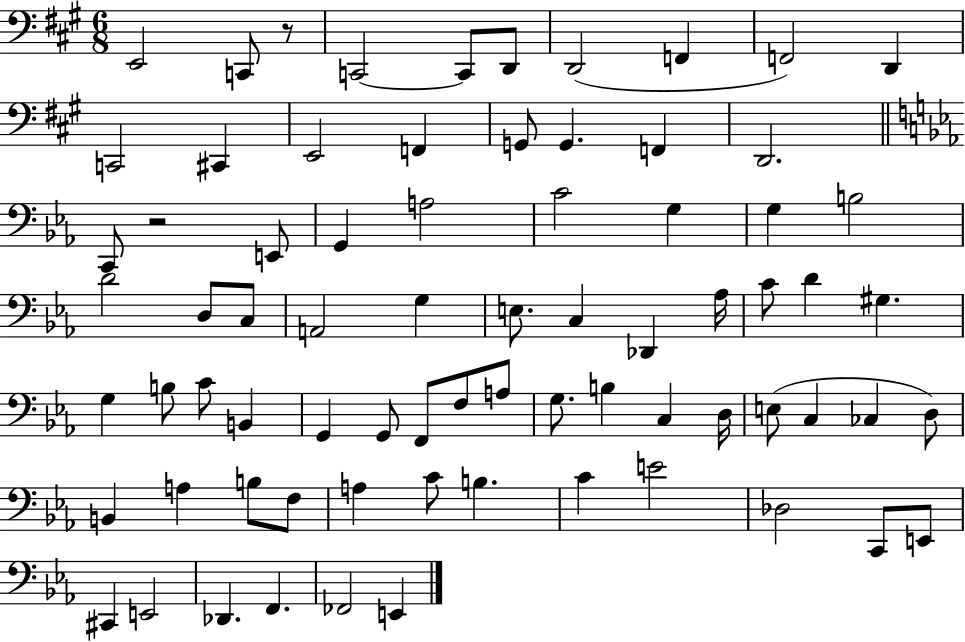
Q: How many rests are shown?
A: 2